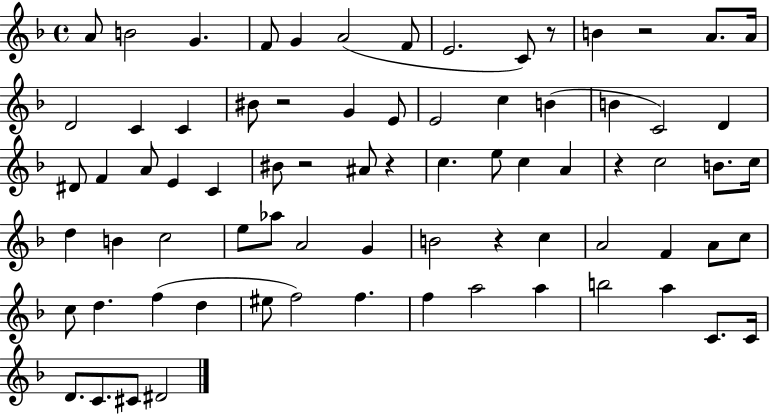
A4/e B4/h G4/q. F4/e G4/q A4/h F4/e E4/h. C4/e R/e B4/q R/h A4/e. A4/s D4/h C4/q C4/q B#4/e R/h G4/q E4/e E4/h C5/q B4/q B4/q C4/h D4/q D#4/e F4/q A4/e E4/q C4/q B#4/e R/h A#4/e R/q C5/q. E5/e C5/q A4/q R/q C5/h B4/e. C5/s D5/q B4/q C5/h E5/e Ab5/e A4/h G4/q B4/h R/q C5/q A4/h F4/q A4/e C5/e C5/e D5/q. F5/q D5/q E#5/e F5/h F5/q. F5/q A5/h A5/q B5/h A5/q C4/e. C4/s D4/e. C4/e. C#4/e D#4/h